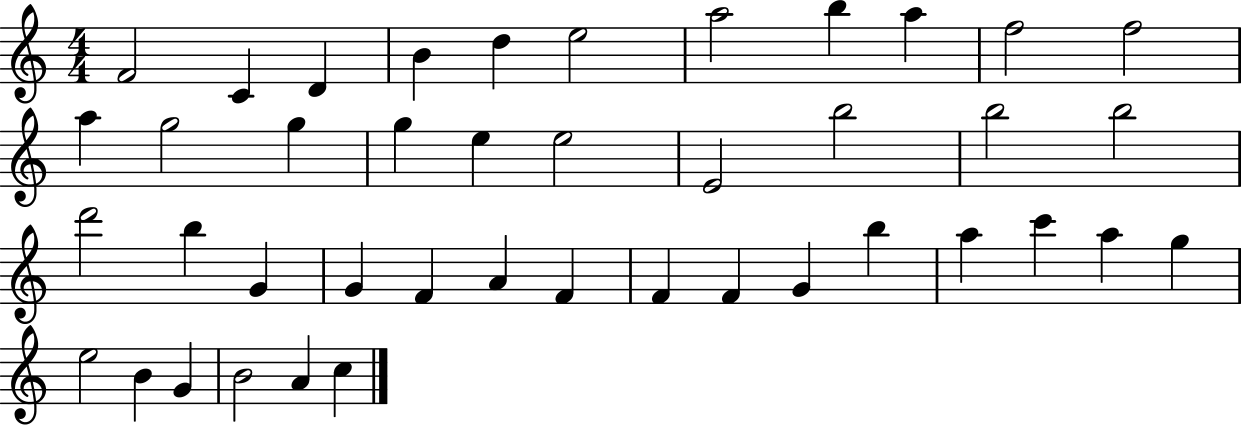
X:1
T:
M:4/4
L:1/8
K:C
F4 C2 D2 | B2 d2 e4 | a4 b2 a2 | f4 f4 |
a2 g4 g2 | g2 e2 e4 | E4 b4 | b4 b4 |
d'4 b2 G2 | G2 F2 A2 F2 | F2 F2 G2 b2 | a2 c'2 a2 g2 |
e4 B2 G2 | B4 A2 c2 |]